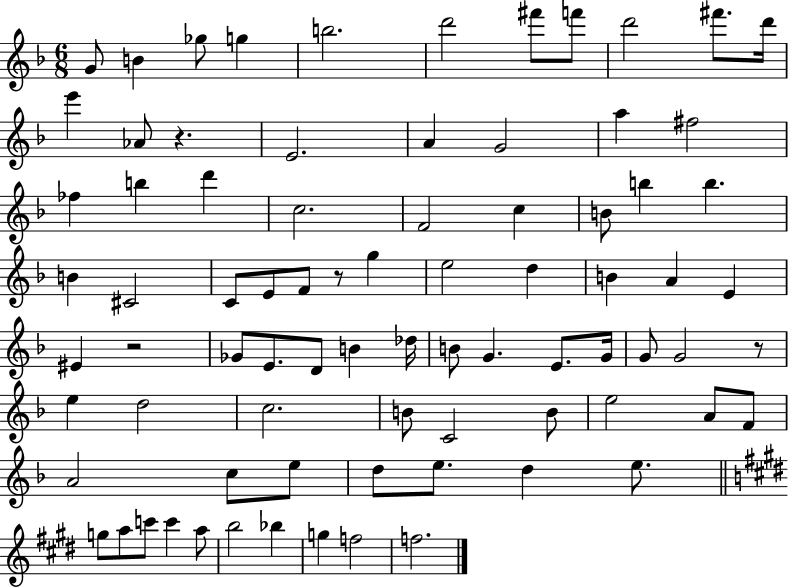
{
  \clef treble
  \numericTimeSignature
  \time 6/8
  \key f \major
  g'8 b'4 ges''8 g''4 | b''2. | d'''2 fis'''8 f'''8 | d'''2 fis'''8. d'''16 | \break e'''4 aes'8 r4. | e'2. | a'4 g'2 | a''4 fis''2 | \break fes''4 b''4 d'''4 | c''2. | f'2 c''4 | b'8 b''4 b''4. | \break b'4 cis'2 | c'8 e'8 f'8 r8 g''4 | e''2 d''4 | b'4 a'4 e'4 | \break eis'4 r2 | ges'8 e'8. d'8 b'4 des''16 | b'8 g'4. e'8. g'16 | g'8 g'2 r8 | \break e''4 d''2 | c''2. | b'8 c'2 b'8 | e''2 a'8 f'8 | \break a'2 c''8 e''8 | d''8 e''8. d''4 e''8. | \bar "||" \break \key e \major g''8 a''8 c'''8 c'''4 a''8 | b''2 bes''4 | g''4 f''2 | f''2. | \break \bar "|."
}